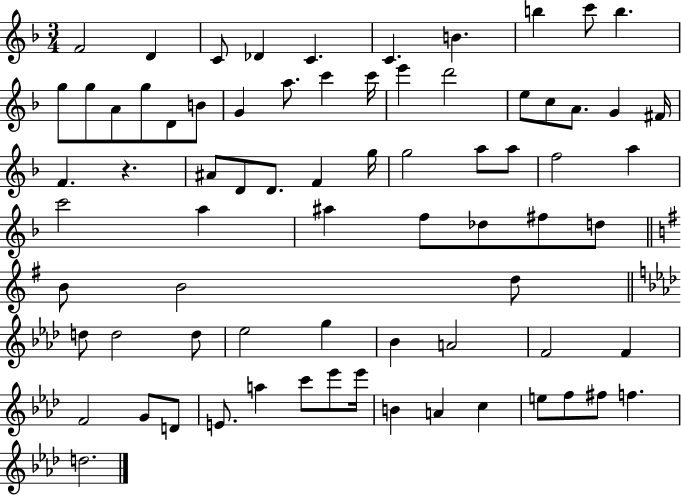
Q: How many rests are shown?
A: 1